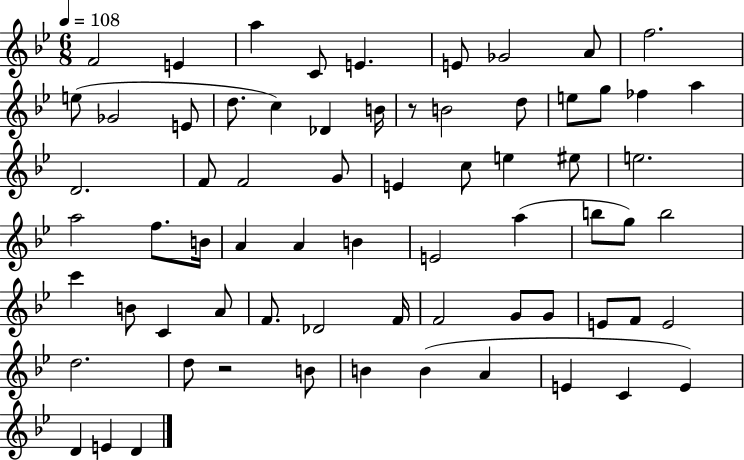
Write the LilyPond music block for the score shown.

{
  \clef treble
  \numericTimeSignature
  \time 6/8
  \key bes \major
  \tempo 4 = 108
  f'2 e'4 | a''4 c'8 e'4. | e'8 ges'2 a'8 | f''2. | \break e''8( ges'2 e'8 | d''8. c''4) des'4 b'16 | r8 b'2 d''8 | e''8 g''8 fes''4 a''4 | \break d'2. | f'8 f'2 g'8 | e'4 c''8 e''4 eis''8 | e''2. | \break a''2 f''8. b'16 | a'4 a'4 b'4 | e'2 a''4( | b''8 g''8) b''2 | \break c'''4 b'8 c'4 a'8 | f'8. des'2 f'16 | f'2 g'8 g'8 | e'8 f'8 e'2 | \break d''2. | d''8 r2 b'8 | b'4 b'4( a'4 | e'4 c'4 e'4) | \break d'4 e'4 d'4 | \bar "|."
}